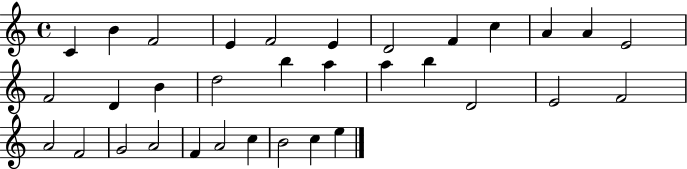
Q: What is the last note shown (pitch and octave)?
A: E5